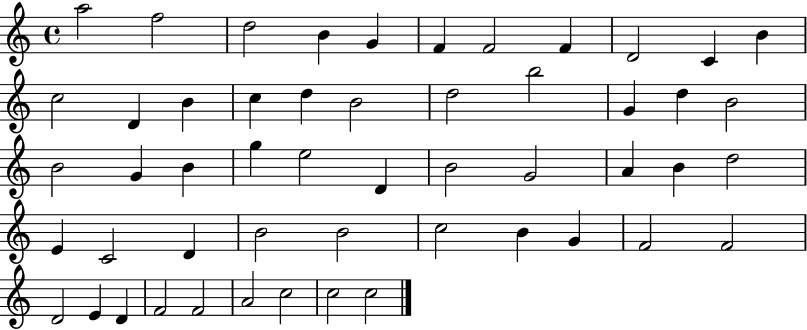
X:1
T:
M:C
L:1/8
K:C
a4 f4 | d4 B2 G2 | F2 F4 F2 | D4 C2 B2 |
c4 D2 B2 | c2 d2 B4 | d4 b4 | G2 d2 B4 |
B4 G2 B2 | g2 e4 D2 | B4 G4 | A2 B2 d4 |
E2 C4 D2 | B4 B4 | c4 B2 G2 | F4 F4 |
D4 E2 D2 | F4 F4 | A4 c4 | c4 c4 |]